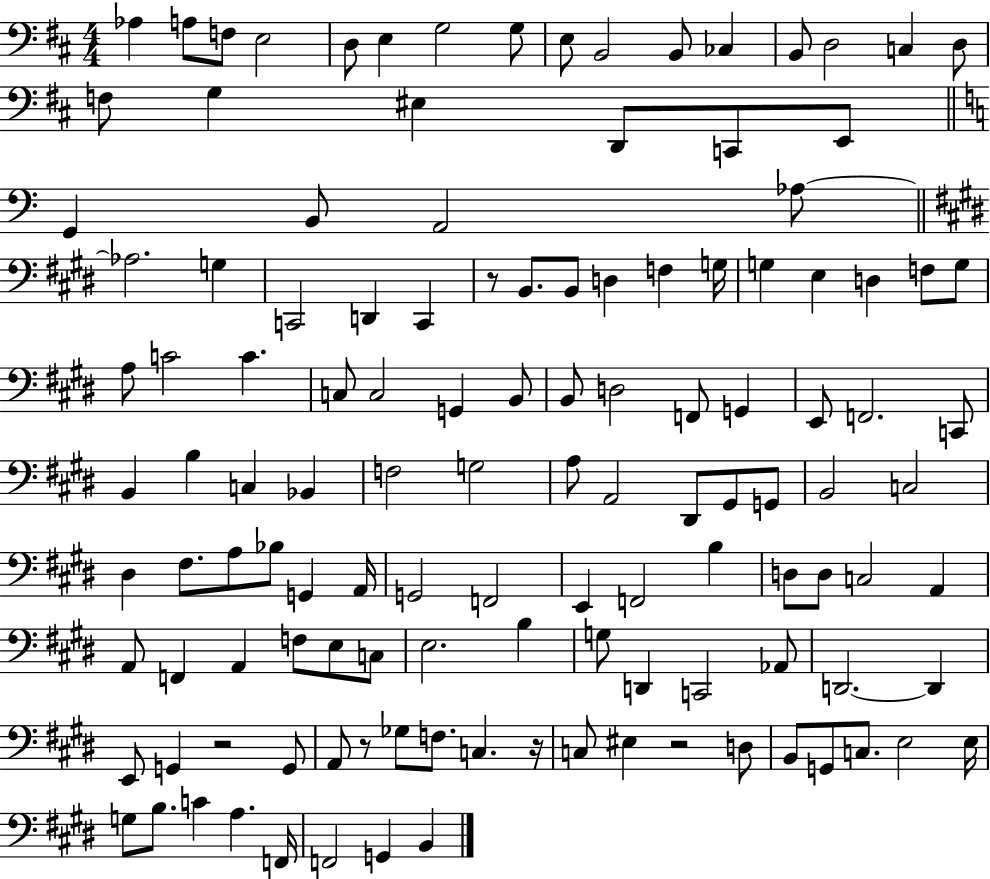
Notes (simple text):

Ab3/q A3/e F3/e E3/h D3/e E3/q G3/h G3/e E3/e B2/h B2/e Cb3/q B2/e D3/h C3/q D3/e F3/e G3/q E#3/q D2/e C2/e E2/e G2/q B2/e A2/h Ab3/e Ab3/h. G3/q C2/h D2/q C2/q R/e B2/e. B2/e D3/q F3/q G3/s G3/q E3/q D3/q F3/e G3/e A3/e C4/h C4/q. C3/e C3/h G2/q B2/e B2/e D3/h F2/e G2/q E2/e F2/h. C2/e B2/q B3/q C3/q Bb2/q F3/h G3/h A3/e A2/h D#2/e G#2/e G2/e B2/h C3/h D#3/q F#3/e. A3/e Bb3/e G2/q A2/s G2/h F2/h E2/q F2/h B3/q D3/e D3/e C3/h A2/q A2/e F2/q A2/q F3/e E3/e C3/e E3/h. B3/q G3/e D2/q C2/h Ab2/e D2/h. D2/q E2/e G2/q R/h G2/e A2/e R/e Gb3/e F3/e. C3/q. R/s C3/e E#3/q R/h D3/e B2/e G2/e C3/e. E3/h E3/s G3/e B3/e. C4/q A3/q. F2/s F2/h G2/q B2/q